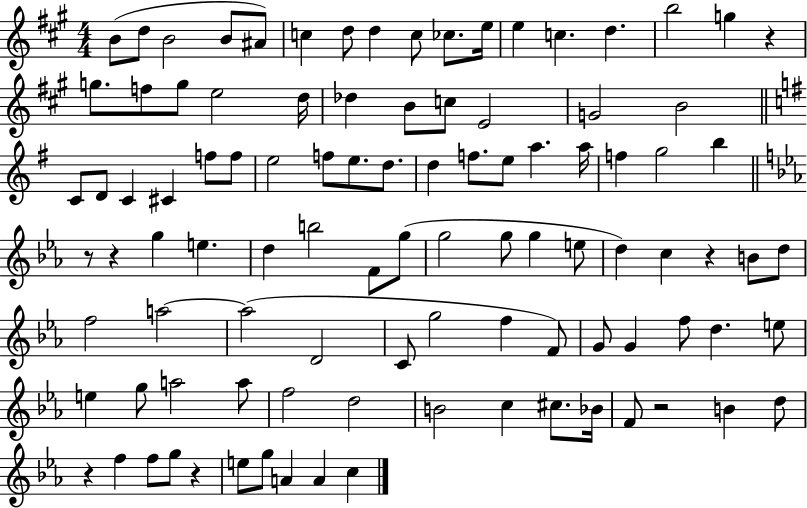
X:1
T:
M:4/4
L:1/8
K:A
(B d B4 B ^A) | =c2 d d2 =c _c3/2 e/2 | e2 =c3 d3 | b4 =g2 z2 |
=g3/2 =f =g e4 d/2 | _d2 B =c E4 | =G4 B4 ||
K:Em
C D C2 ^C2 =f =f | e4 =f e3/2 d3/2 | d2 =f3/2 e a3 a/2 | =f2 g4 b2 ||
K:Cm
z z2 g2 =e3 | d2 =b4 F (g | g4 g g2 =e | d2) c2 z2 =B d |
f4 =a4- | (=a4 D4 | C g4 f2 F) | G G2 f d3 =e |
=e2 g =a4 =a | f4 d4 | =B4 c2 ^c3/2 _B/2 | F z4 =B2 d |
z2 f2 f g z2 | =e g =A2 =A2 c2 |]